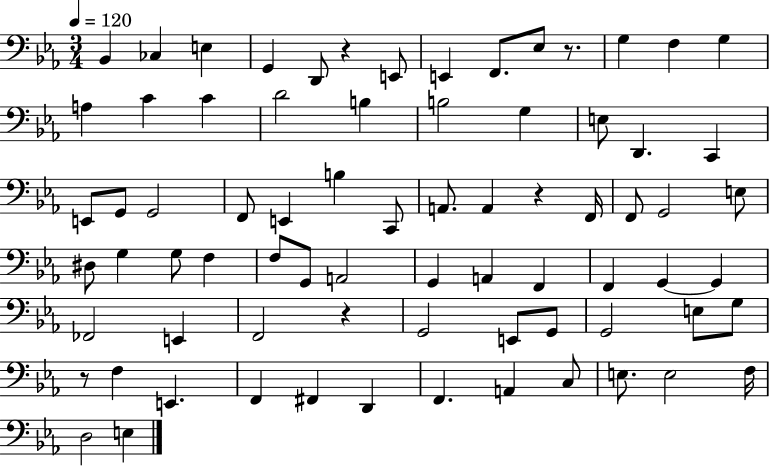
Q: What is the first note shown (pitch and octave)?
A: Bb2